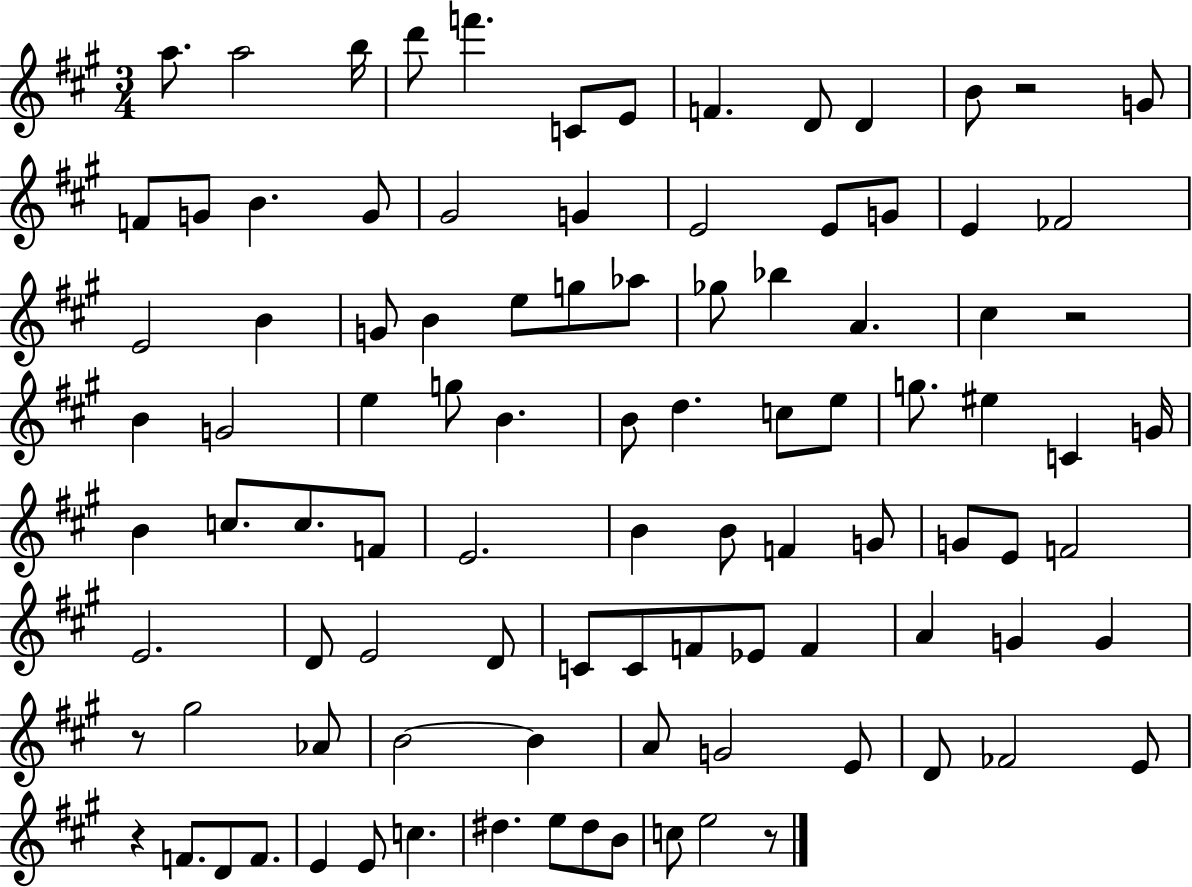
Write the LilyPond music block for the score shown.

{
  \clef treble
  \numericTimeSignature
  \time 3/4
  \key a \major
  a''8. a''2 b''16 | d'''8 f'''4. c'8 e'8 | f'4. d'8 d'4 | b'8 r2 g'8 | \break f'8 g'8 b'4. g'8 | gis'2 g'4 | e'2 e'8 g'8 | e'4 fes'2 | \break e'2 b'4 | g'8 b'4 e''8 g''8 aes''8 | ges''8 bes''4 a'4. | cis''4 r2 | \break b'4 g'2 | e''4 g''8 b'4. | b'8 d''4. c''8 e''8 | g''8. eis''4 c'4 g'16 | \break b'4 c''8. c''8. f'8 | e'2. | b'4 b'8 f'4 g'8 | g'8 e'8 f'2 | \break e'2. | d'8 e'2 d'8 | c'8 c'8 f'8 ees'8 f'4 | a'4 g'4 g'4 | \break r8 gis''2 aes'8 | b'2~ b'4 | a'8 g'2 e'8 | d'8 fes'2 e'8 | \break r4 f'8. d'8 f'8. | e'4 e'8 c''4. | dis''4. e''8 dis''8 b'8 | c''8 e''2 r8 | \break \bar "|."
}